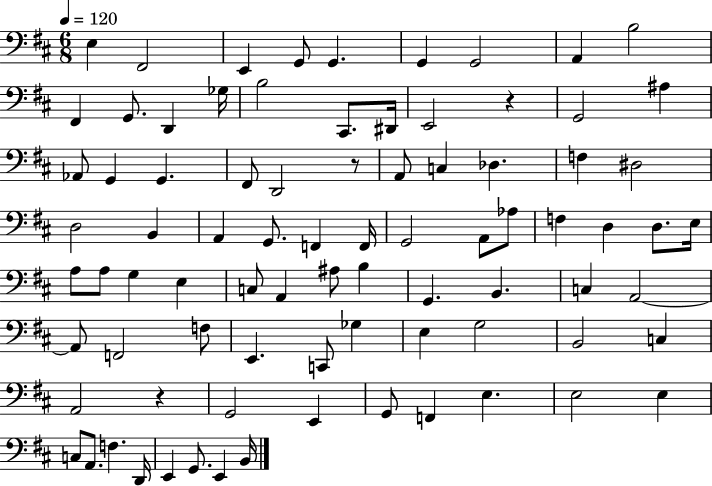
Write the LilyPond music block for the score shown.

{
  \clef bass
  \numericTimeSignature
  \time 6/8
  \key d \major
  \tempo 4 = 120
  e4 fis,2 | e,4 g,8 g,4. | g,4 g,2 | a,4 b2 | \break fis,4 g,8. d,4 ges16 | b2 cis,8. dis,16 | e,2 r4 | g,2 ais4 | \break aes,8 g,4 g,4. | fis,8 d,2 r8 | a,8 c4 des4. | f4 dis2 | \break d2 b,4 | a,4 g,8. f,4 f,16 | g,2 a,8 aes8 | f4 d4 d8. e16 | \break a8 a8 g4 e4 | c8 a,4 ais8 b4 | g,4. b,4. | c4 a,2~ | \break a,8 f,2 f8 | e,4. c,8 ges4 | e4 g2 | b,2 c4 | \break a,2 r4 | g,2 e,4 | g,8 f,4 e4. | e2 e4 | \break c8 a,8. f4. d,16 | e,4 g,8. e,4 b,16 | \bar "|."
}